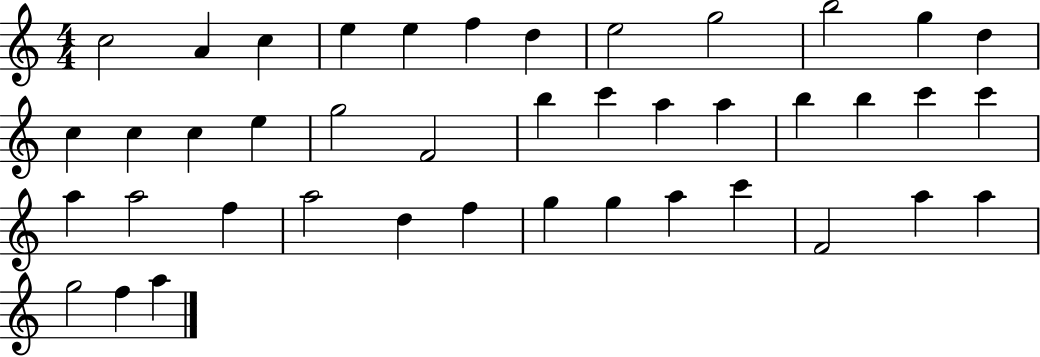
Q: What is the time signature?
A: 4/4